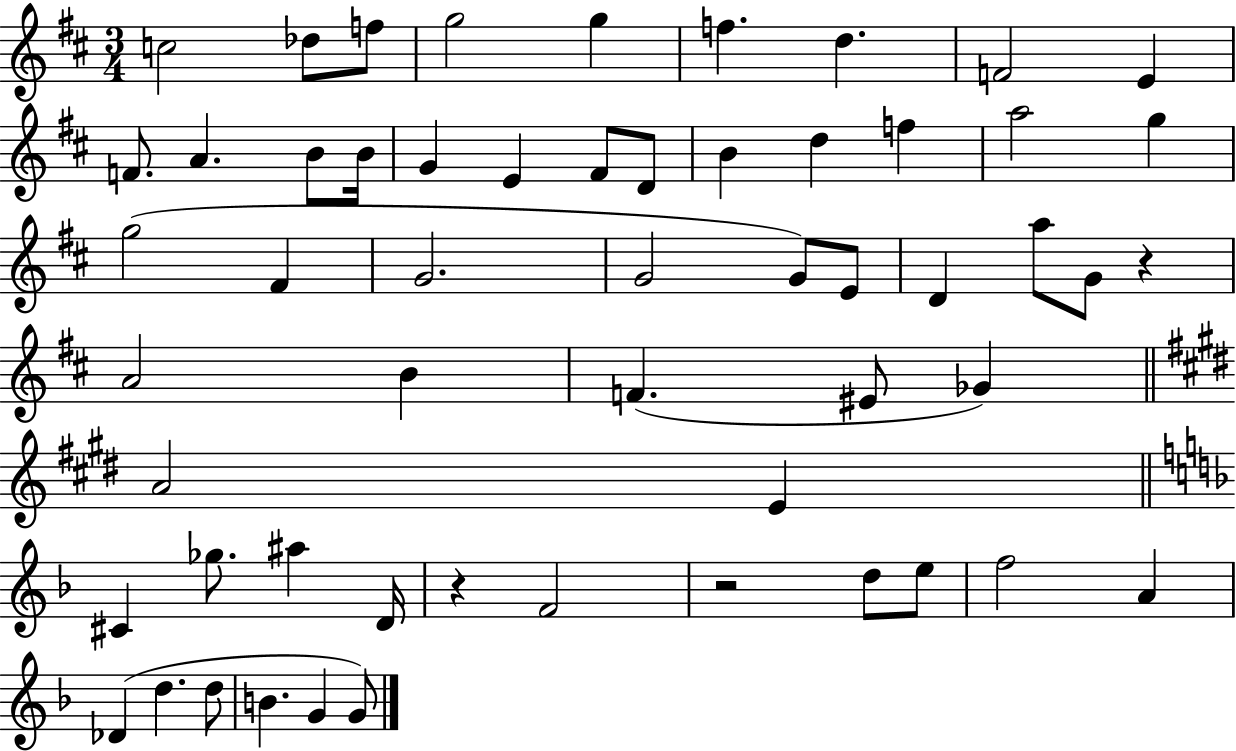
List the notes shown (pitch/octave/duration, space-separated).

C5/h Db5/e F5/e G5/h G5/q F5/q. D5/q. F4/h E4/q F4/e. A4/q. B4/e B4/s G4/q E4/q F#4/e D4/e B4/q D5/q F5/q A5/h G5/q G5/h F#4/q G4/h. G4/h G4/e E4/e D4/q A5/e G4/e R/q A4/h B4/q F4/q. E#4/e Gb4/q A4/h E4/q C#4/q Gb5/e. A#5/q D4/s R/q F4/h R/h D5/e E5/e F5/h A4/q Db4/q D5/q. D5/e B4/q. G4/q G4/e